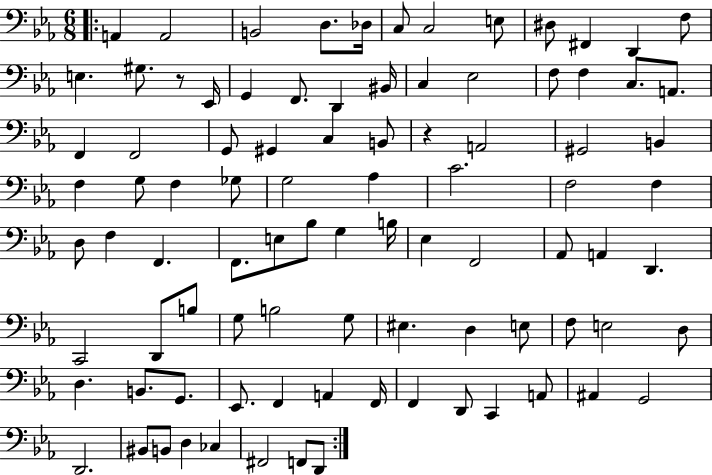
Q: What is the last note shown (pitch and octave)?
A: D2